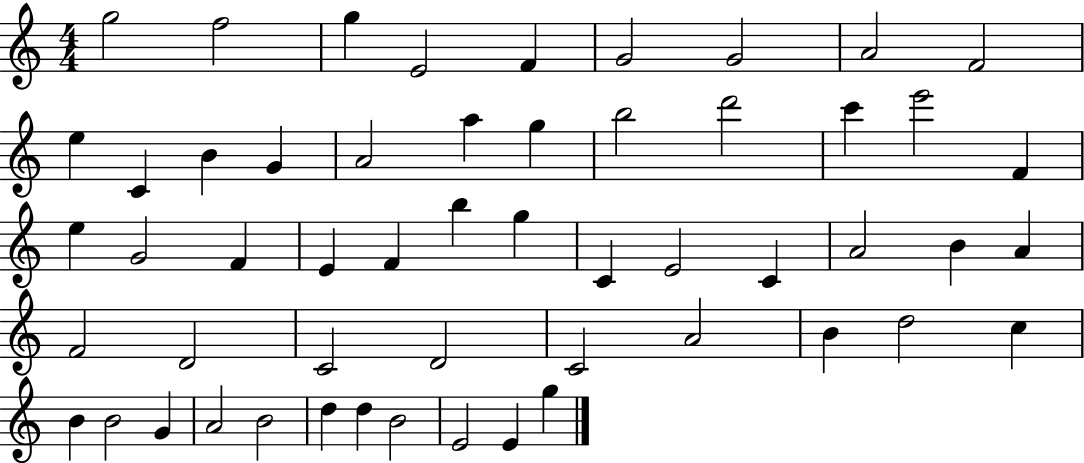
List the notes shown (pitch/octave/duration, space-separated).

G5/h F5/h G5/q E4/h F4/q G4/h G4/h A4/h F4/h E5/q C4/q B4/q G4/q A4/h A5/q G5/q B5/h D6/h C6/q E6/h F4/q E5/q G4/h F4/q E4/q F4/q B5/q G5/q C4/q E4/h C4/q A4/h B4/q A4/q F4/h D4/h C4/h D4/h C4/h A4/h B4/q D5/h C5/q B4/q B4/h G4/q A4/h B4/h D5/q D5/q B4/h E4/h E4/q G5/q